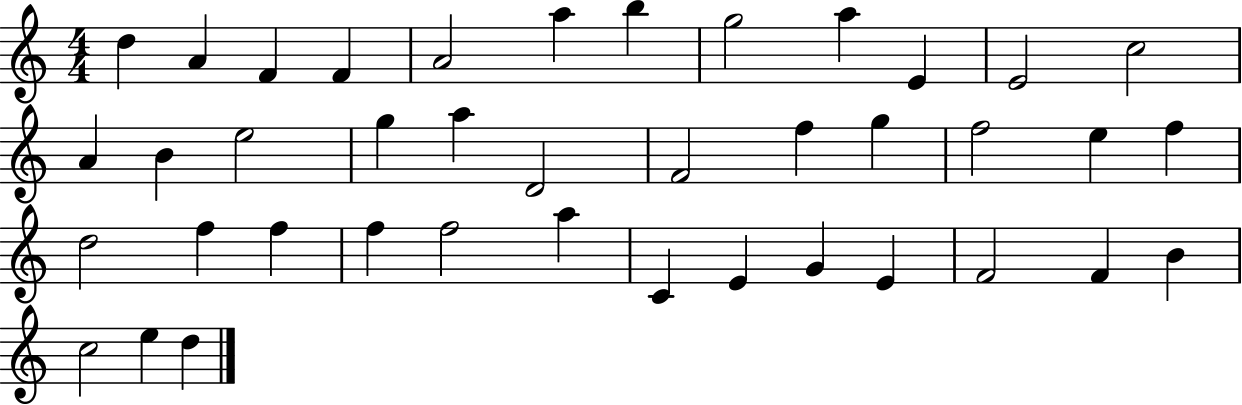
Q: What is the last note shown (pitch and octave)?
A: D5